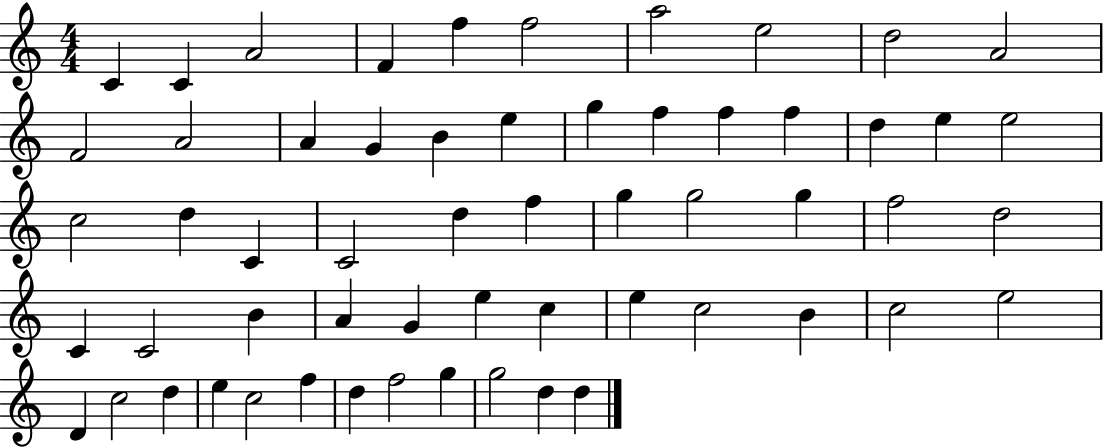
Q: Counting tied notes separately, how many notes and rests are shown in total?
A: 58